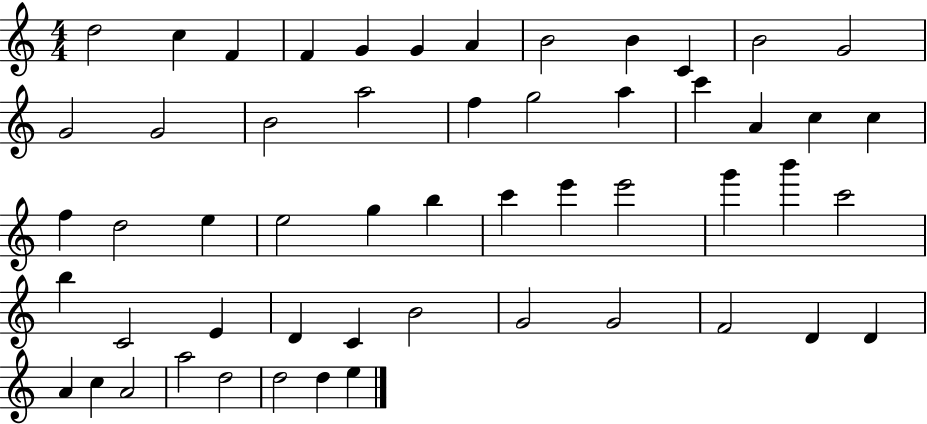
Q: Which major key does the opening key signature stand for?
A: C major